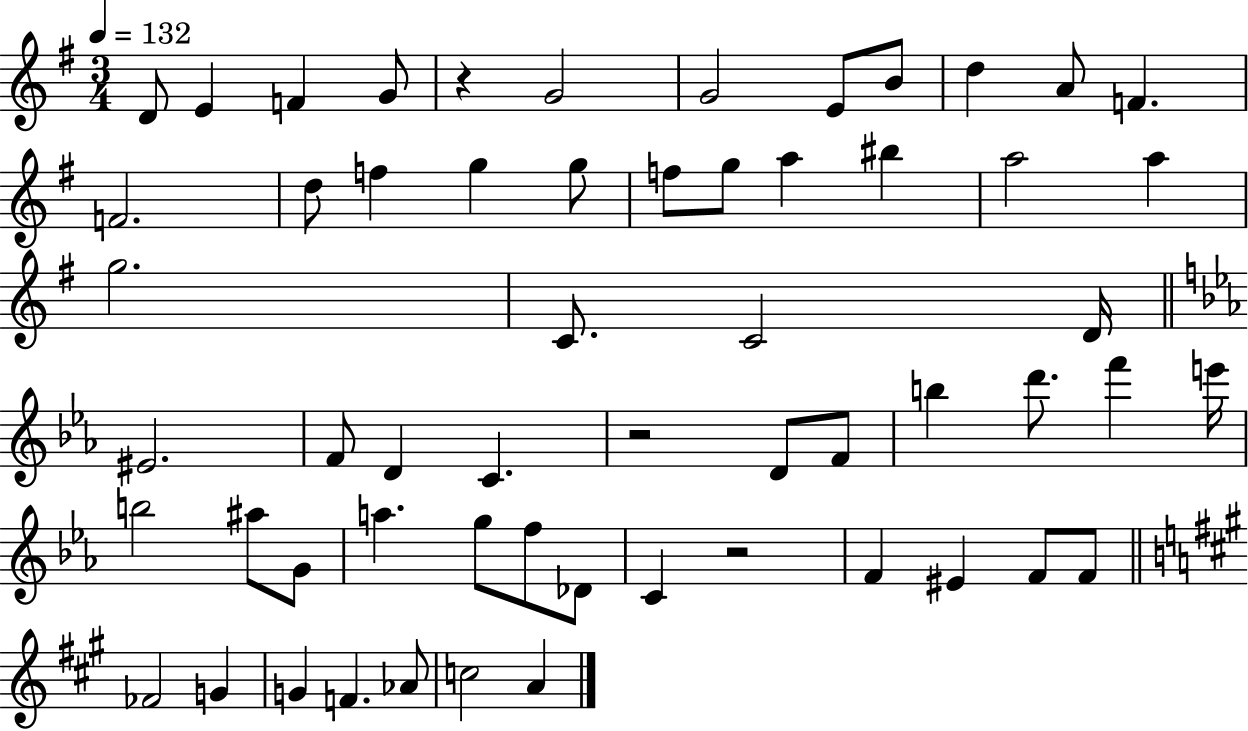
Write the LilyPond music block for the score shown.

{
  \clef treble
  \numericTimeSignature
  \time 3/4
  \key g \major
  \tempo 4 = 132
  d'8 e'4 f'4 g'8 | r4 g'2 | g'2 e'8 b'8 | d''4 a'8 f'4. | \break f'2. | d''8 f''4 g''4 g''8 | f''8 g''8 a''4 bis''4 | a''2 a''4 | \break g''2. | c'8. c'2 d'16 | \bar "||" \break \key ees \major eis'2. | f'8 d'4 c'4. | r2 d'8 f'8 | b''4 d'''8. f'''4 e'''16 | \break b''2 ais''8 g'8 | a''4. g''8 f''8 des'8 | c'4 r2 | f'4 eis'4 f'8 f'8 | \break \bar "||" \break \key a \major fes'2 g'4 | g'4 f'4. aes'8 | c''2 a'4 | \bar "|."
}